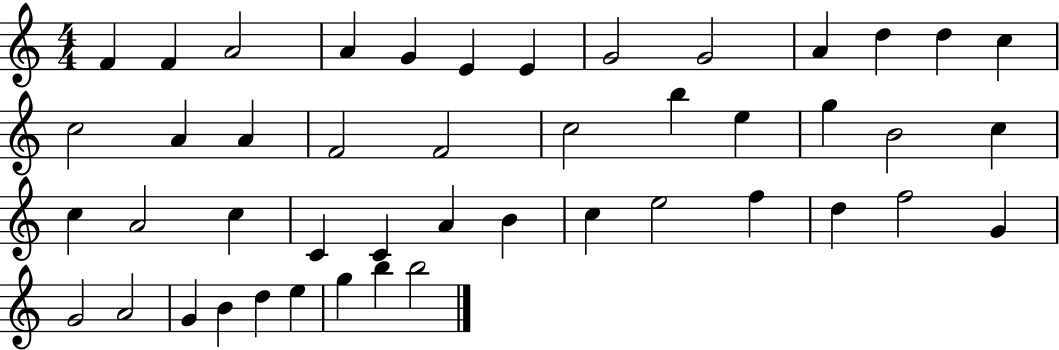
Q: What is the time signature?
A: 4/4